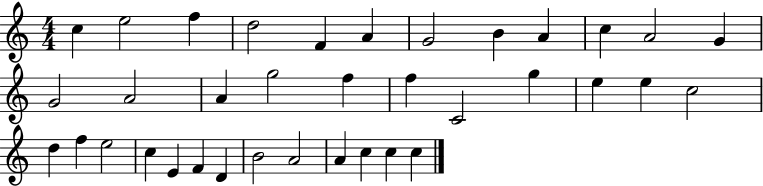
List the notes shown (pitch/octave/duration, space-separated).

C5/q E5/h F5/q D5/h F4/q A4/q G4/h B4/q A4/q C5/q A4/h G4/q G4/h A4/h A4/q G5/h F5/q F5/q C4/h G5/q E5/q E5/q C5/h D5/q F5/q E5/h C5/q E4/q F4/q D4/q B4/h A4/h A4/q C5/q C5/q C5/q